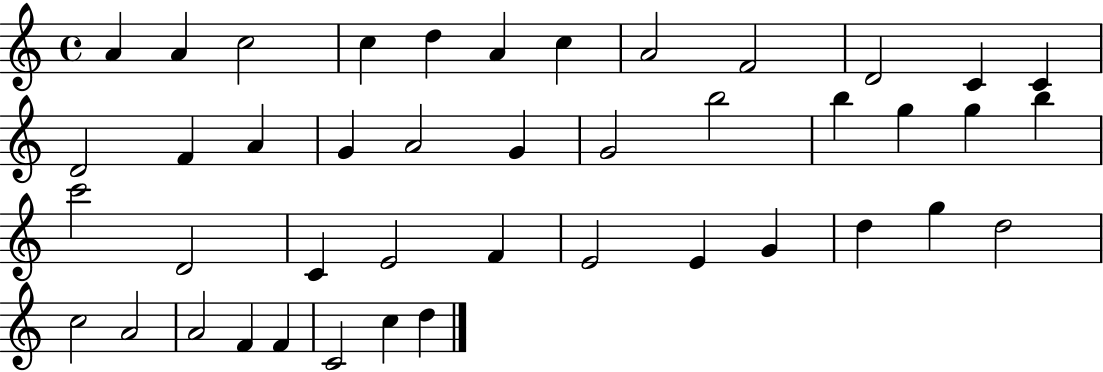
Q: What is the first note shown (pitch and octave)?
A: A4